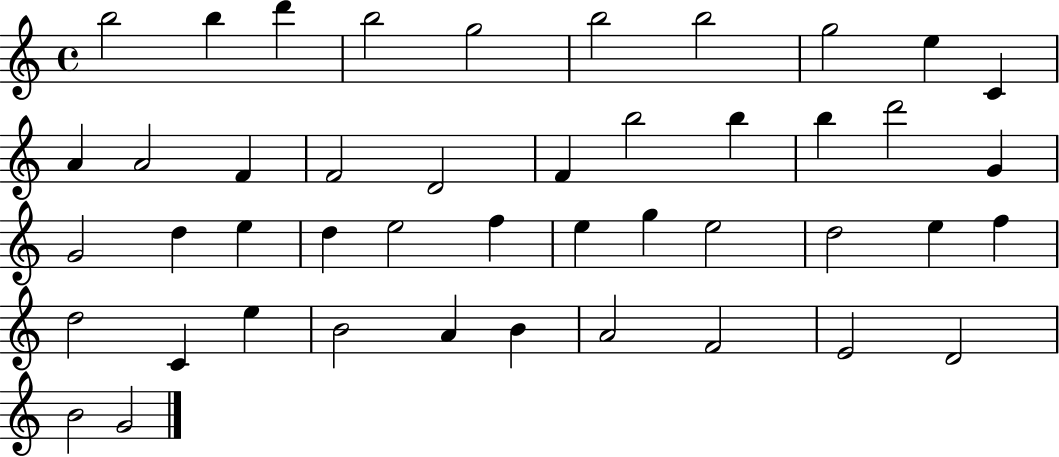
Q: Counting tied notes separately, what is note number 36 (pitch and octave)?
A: E5